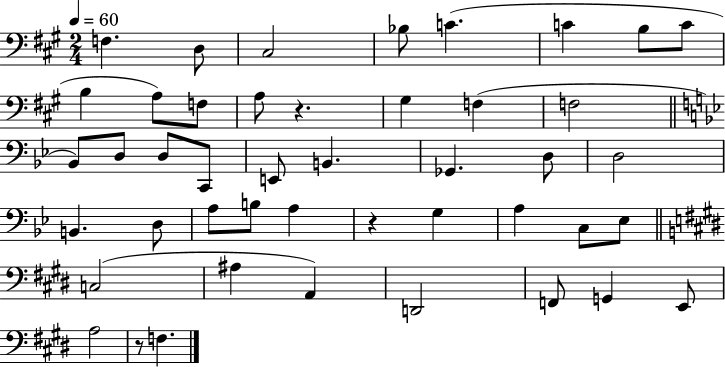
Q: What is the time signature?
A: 2/4